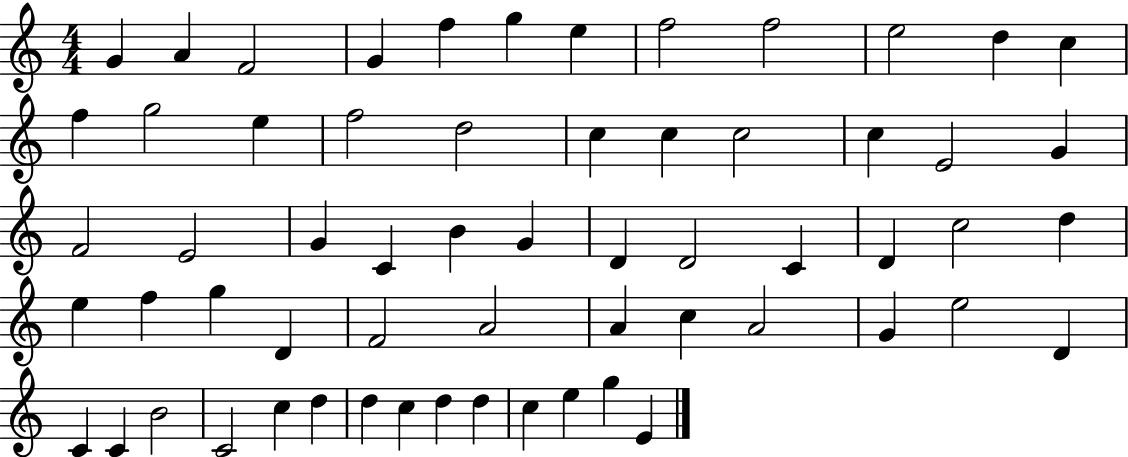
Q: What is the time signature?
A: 4/4